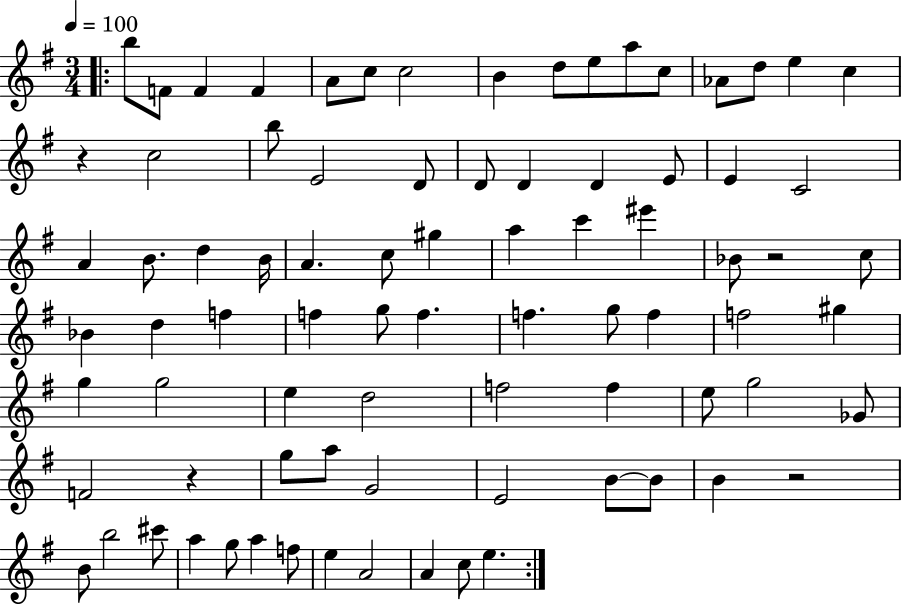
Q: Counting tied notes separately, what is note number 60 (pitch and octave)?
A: G5